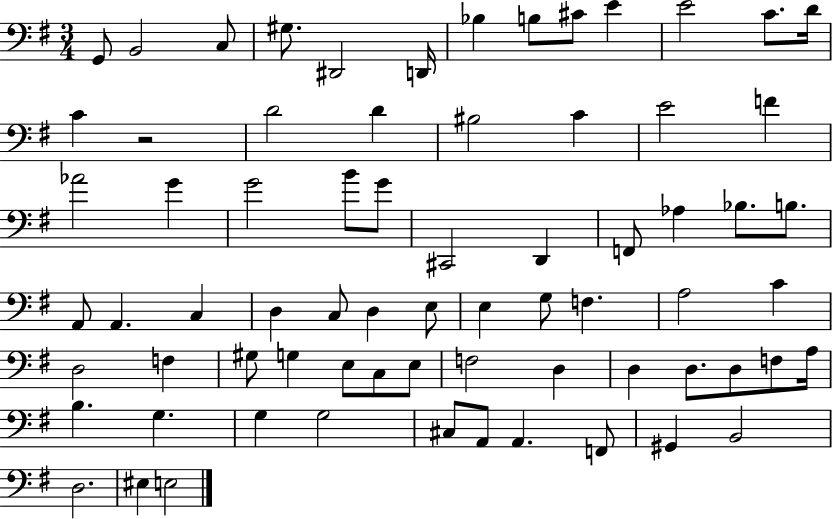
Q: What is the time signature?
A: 3/4